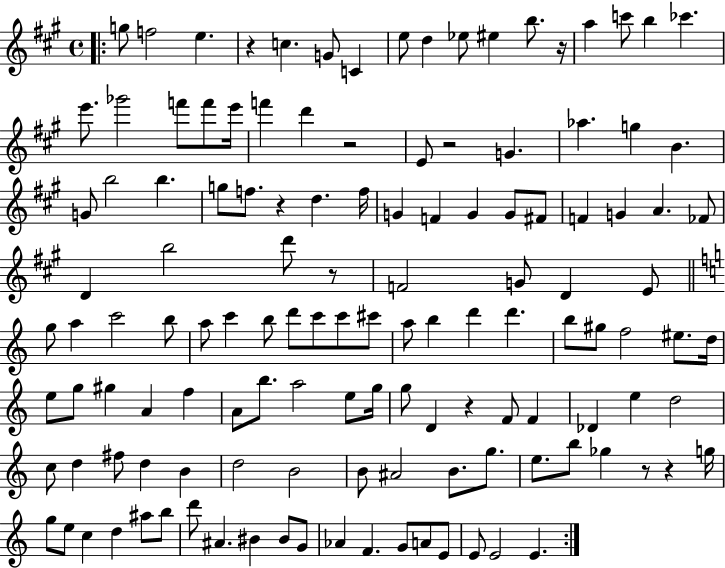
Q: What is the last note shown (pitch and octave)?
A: E4